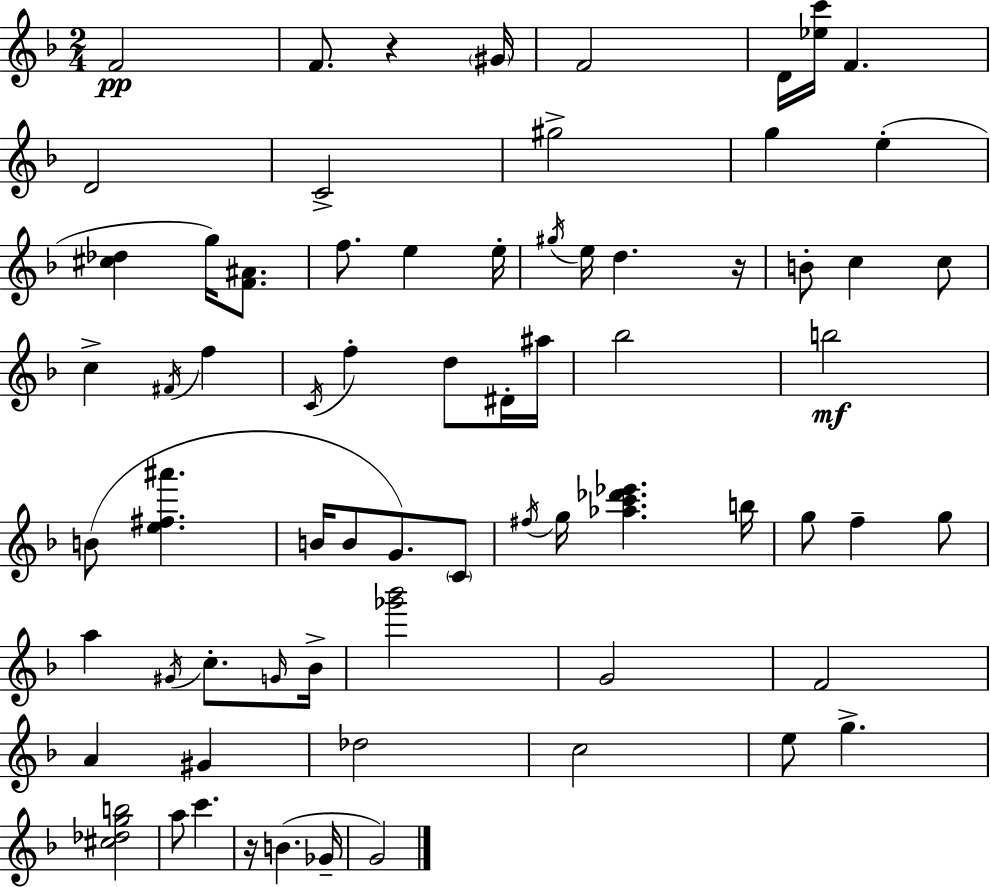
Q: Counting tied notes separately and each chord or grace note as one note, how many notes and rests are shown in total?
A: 70